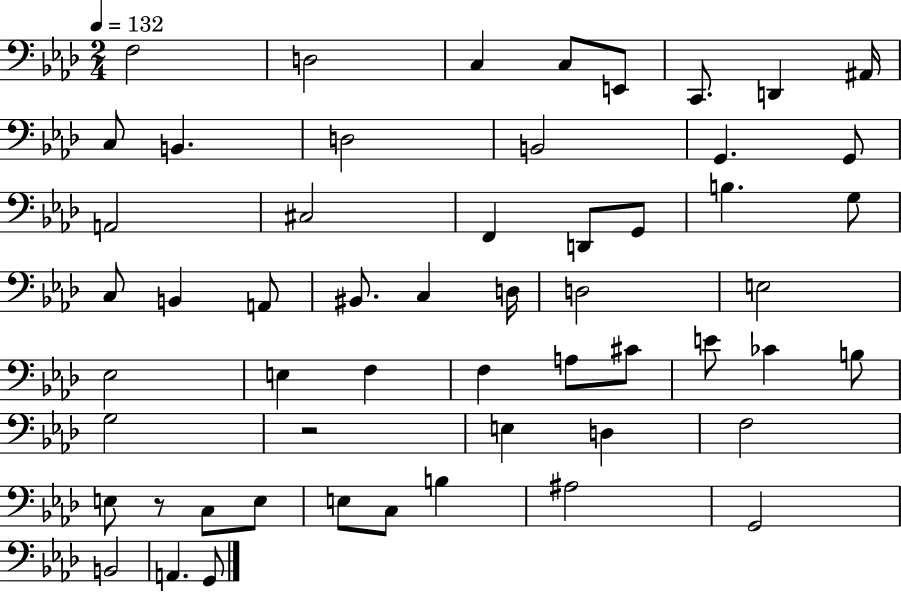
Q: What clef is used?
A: bass